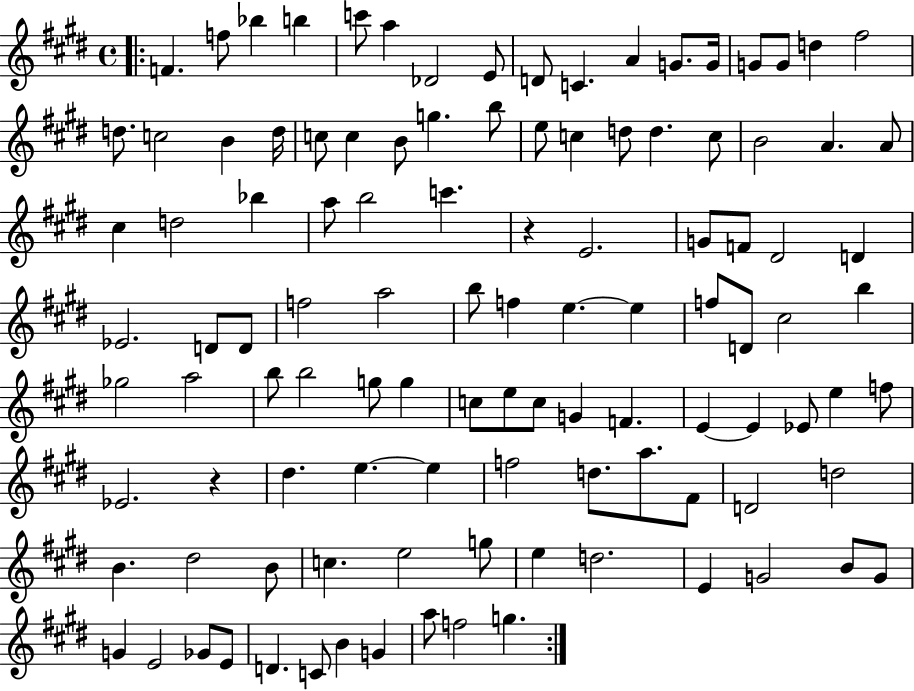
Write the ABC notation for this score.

X:1
T:
M:C
L:1/8
K:E
|: =F3 =f _b2 =b2 | =c' a2 _D4 E | =D =C3 A2 =G3/2 =G/2 | =G =G =d2 f4 |
=d3/2 =c4 B2 =d/2 | =c =c2 B =g3 b | e =c2 =d =d3 =c | B4 A3 A |
c2 =d4 _b2 | a b4 =c'3 | z2 E6 | =G =F D4 =D2 |
_E6 =D =D | =f4 a4 | b =f2 e3- e2 | =f =D c4 b2 |
_g4 a4 | b b4 =g =g2 | =c e =c =G2 =F3 | E2- E2 _E =e2 =f |
_E6 z2 | d3 e3- e2 | =f4 =d3/2 a3/2 ^F | =D4 =d4 |
B3 d4 B | =c3 e4 =g | e2 =d6 | E2 =G4 B =G |
=G2 E4 _G E | =D3 =C B2 =G2 | a =f4 =g3 :|